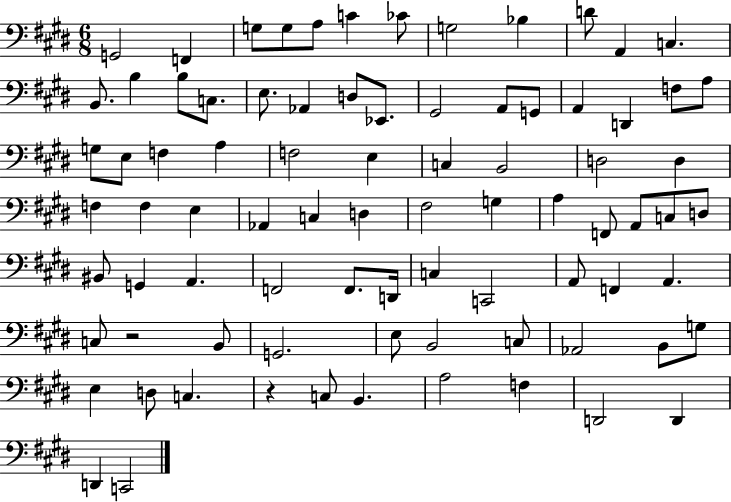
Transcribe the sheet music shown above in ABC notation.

X:1
T:
M:6/8
L:1/8
K:E clef=bass
=G,,4 =F,,2 | =G, =G, A, =C2 _C | =G,4 _B,2 | =D A,,2 =C,3 |
B,,3/2 B,2 B, =C,3/2 | E,3/2 _A,,2 =D, _E,,3/2 | G,,4 A,, =G,, | A,,2 =D,,2 =F, A, |
=G, E, =F,2 A,2 | =F,4 E,2 | =C,2 B,,4 | =D,4 =D,2 |
=F,2 =F,2 E,2 | _A,,2 =C,2 =D,2 | F,4 =G,2 | A,2 =F,, A,, =C, =D, |
^B,, =G,,2 A,,3 | =F,,4 =F,,3/2 =D,,/2 | =C,2 =C,,4 | A,, =F,,2 A,,3 |
=C, z4 B,, | =G,,6 | E, B,,4 =C, | _A,,4 B,, =G, |
E,2 =D, =C,3 | z2 =C, B,,3 | A,4 =F,2 | =D,,4 =D,,2 |
=D,,2 =C,,4 |]